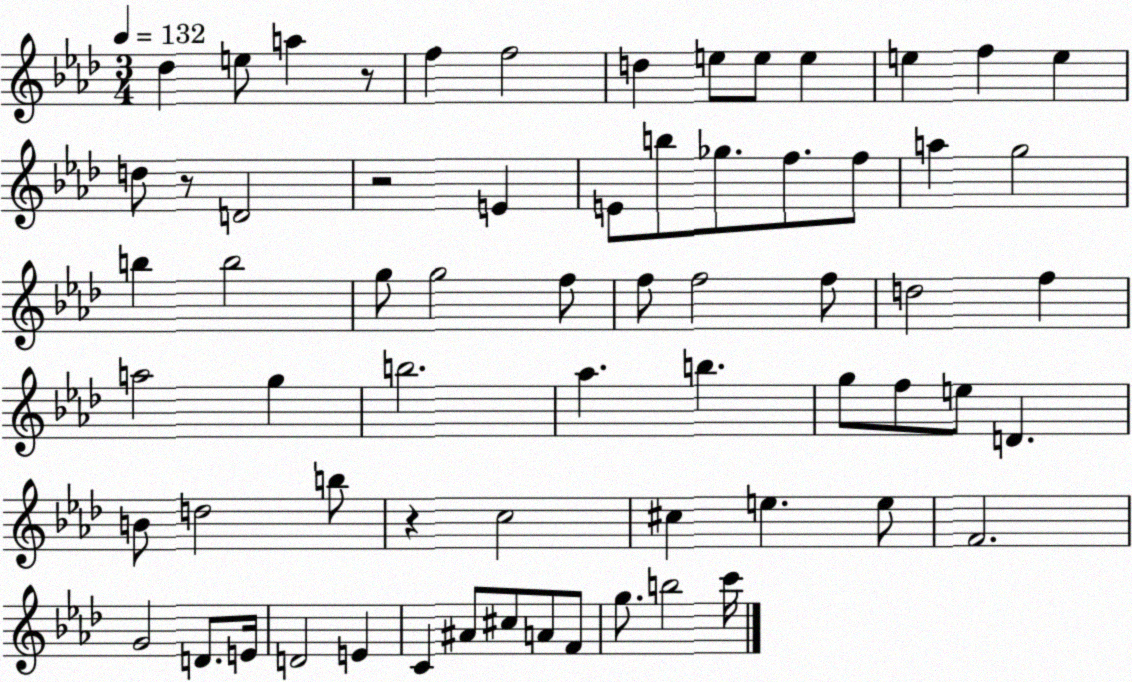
X:1
T:
M:3/4
L:1/8
Q:1/4=132
K:Ab
d2 =e =a2 z | f2 f4 | =d2 =e =e =e2 | =e2 f2 =e2 |
=d z =D4 | z4 =E2 | =E =b _g3/2 f3/2 f | =a2 g4 |
=b2 =b4 | g g4 f | f f4 f | =d4 f2 |
=a4 g2 | =b6 | a3 =b3 | g f =e =D3 |
=B =d4 =b | z2 c4 | ^c2 =e3 =e | F6 |
G4 =D3/2 =E/2 | =D4 =E2 | C2 ^A ^c =A F | g3/2 =b4 c'/2 |]